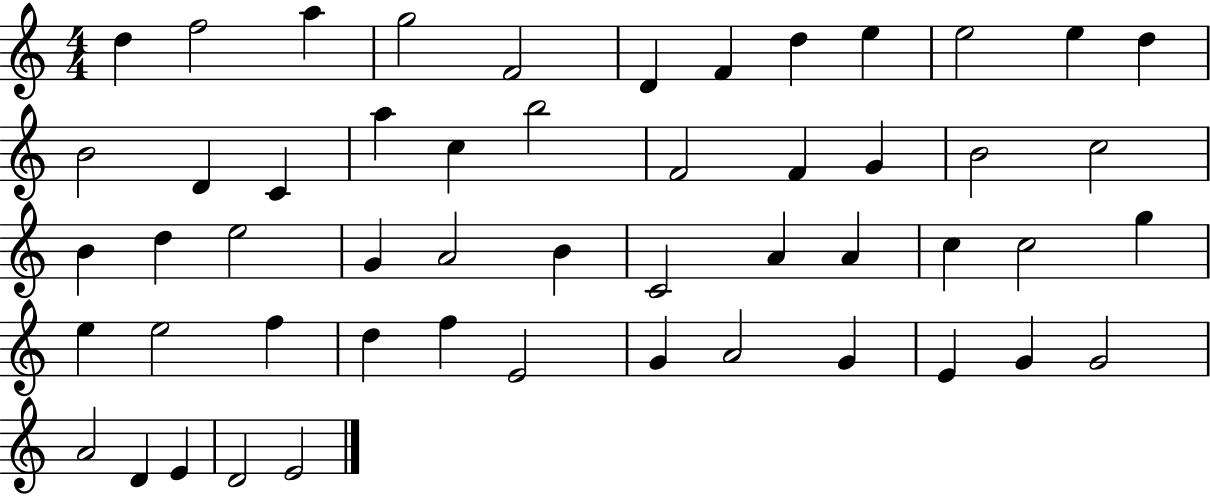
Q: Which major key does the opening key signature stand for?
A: C major